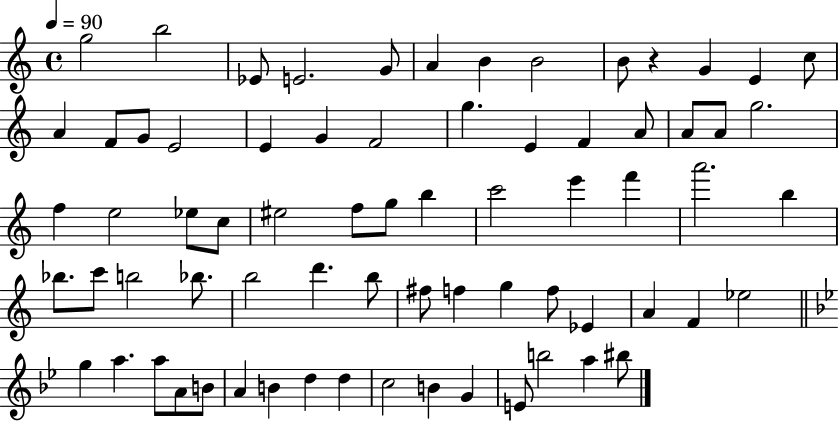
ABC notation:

X:1
T:
M:C
L:1/8
Q:1/4=90
K:C
g4 b4 | _E =E6 G | A2 B2 B4 | B z2 G2 E2 c |
A2 F G E4 | E2 G2 F4 | g3 E2 F2 A | A A g6 |
f2 e4 _e c | ^e4 f g b2 | c'4 e'2 f'2 | a'6 b2 |
_b3/2 c' =b4 _b3/2 | b4 d'3 b | ^f =f2 g2 =f _E2 | A2 F2 _e4 ||
K:Gm
g2 a3 a A =B | A2 =B2 d2 d2 | c4 =B2 G2 | =E =b4 a2 ^b |]